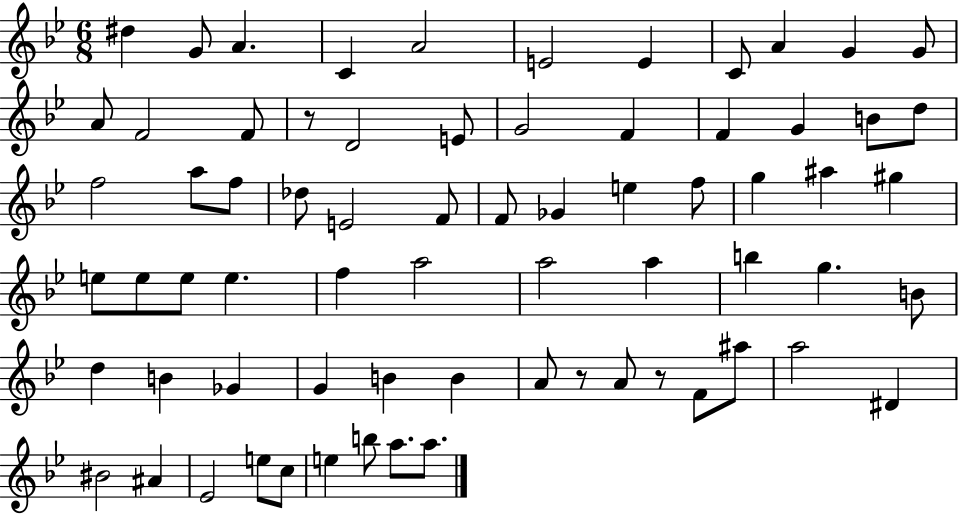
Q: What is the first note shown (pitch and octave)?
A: D#5